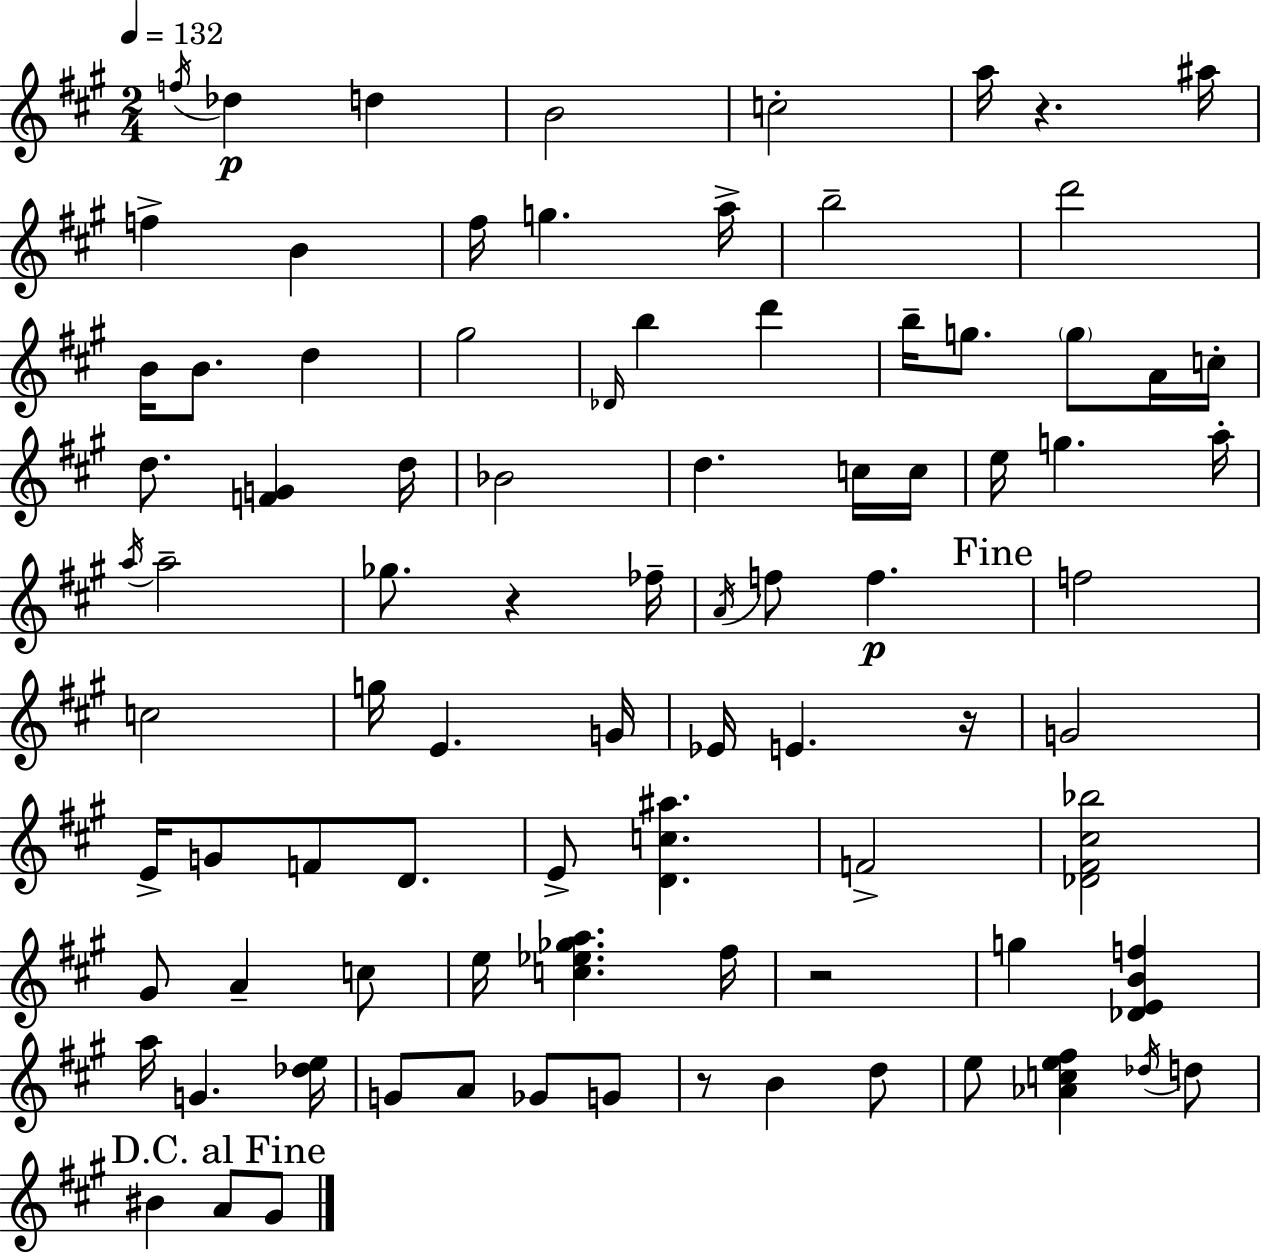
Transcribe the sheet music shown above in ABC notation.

X:1
T:
M:2/4
L:1/8
Q:1/4=132
K:A
{/=f/2} !p!_d2 =d2 | B4 | .=c4 | a/2 z3 ^a/2 |
!accent!=f2 B2 | f/2 =g3 !accent!a/2 | !tenuto!b4 | d'4 |
B/2 B3/2 d2 | g4 | {_D/2} b2 =d'2 | !tenuto!b/2 =g3/2 =g A/2 .=c/2 |
d3/2 [=F=G]2 d/2 | _B4 | d3 =c/2 =c/2 | e/2 =g3 .a/2 |
{/a/2} !tenuto!a4 | _g3/2 z2 !tenuto!_f/2 | {/A/2} =f !p!=f3 "^Fine"| =f4 |
=c4 | =g/2 E3 =G/2 | _E/2 =E3 z/2 | =G4 |
!accent!E/2 =G =F D3/2 | !accent!E [D=c^a]3 | !accent!=F4 | [_DFc_b]4 |
G !tenuto!A2 =c | e/2 [=c_e_ga]3 f/2 | z4 | =g2 [_DEB=f]2 |
a/2 =G3 [_de]/2 | =G A _G =G | z B2 d | e [_A=cef]2 {/_d/2} =d |
^B2 A G "^D.C. al Fine"|]